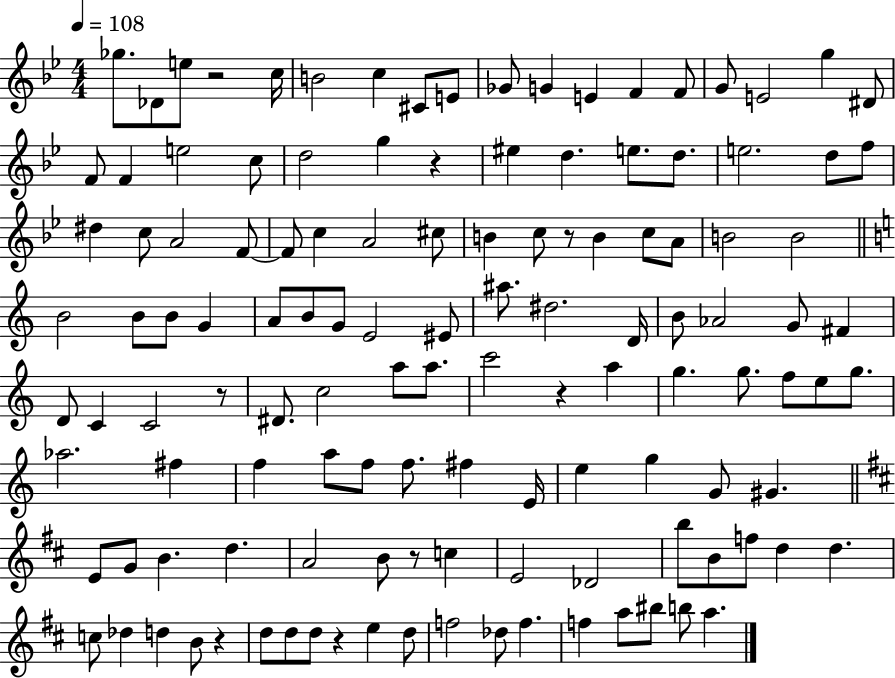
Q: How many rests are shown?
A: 8